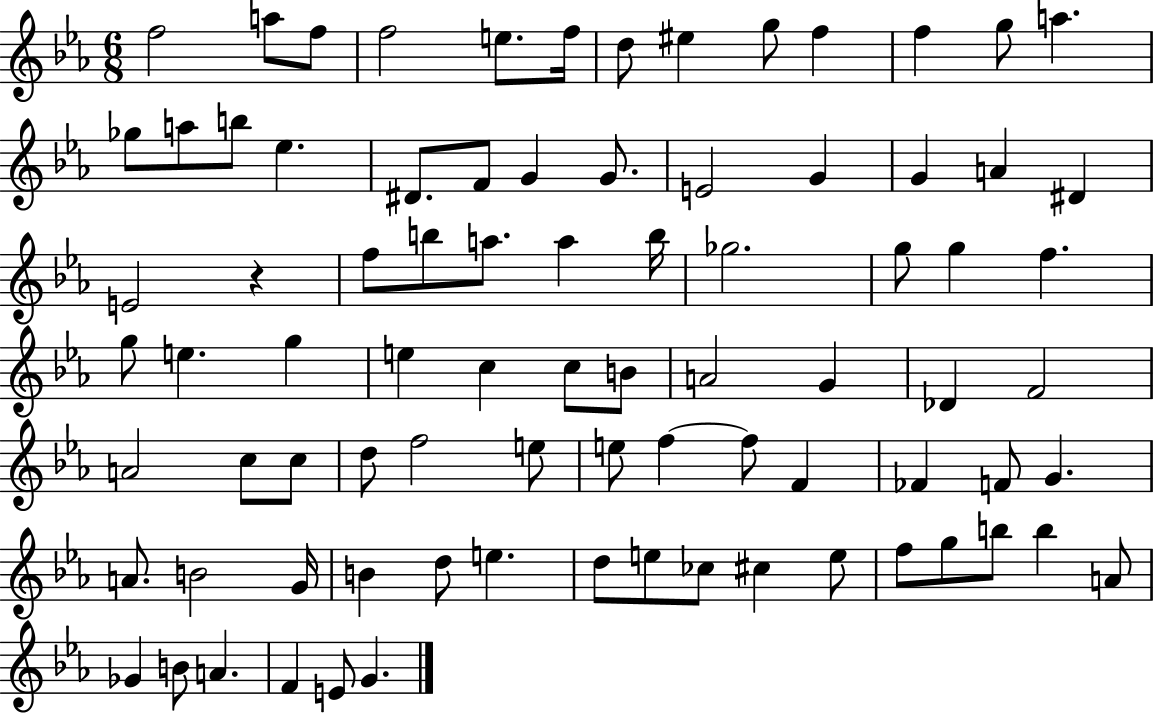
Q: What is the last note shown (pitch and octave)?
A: G4